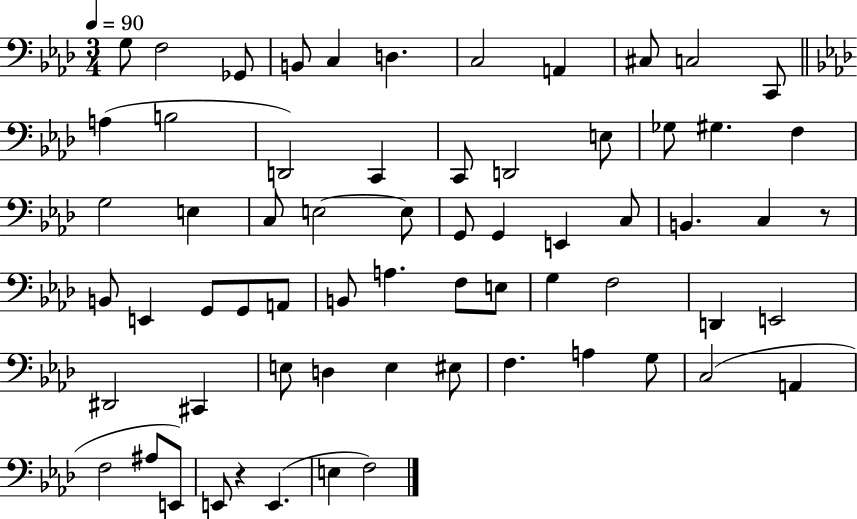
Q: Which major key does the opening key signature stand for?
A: Ab major